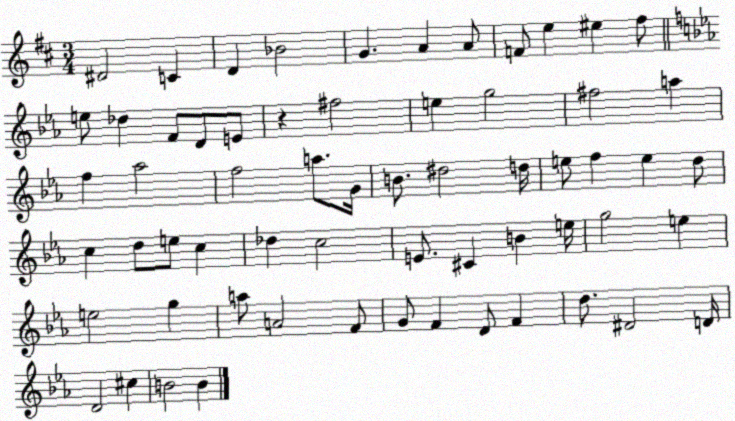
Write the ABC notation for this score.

X:1
T:
M:3/4
L:1/8
K:D
^D4 =C2 | D2 _B4 | G3 A2 A | =F e2 ^e2 ^f ||
K:Eb
=e _d2 F =D =E | z2 ^f4 | =e2 g4 | ^f4 =a2 |
f2 a4 | f4 =a3/2 G/2 | =B3/2 ^d4 =d/2 | =e f2 =e2 d |
c2 d =e c2 | _d2 c4 | =E3/2 ^C2 =B2 =e/2 | g4 =e2 |
=e4 g2 | =a =A4 F | G F2 D F2 | d3/2 ^D4 =D/2 |
D4 ^c2 | =B4 =B2 |]